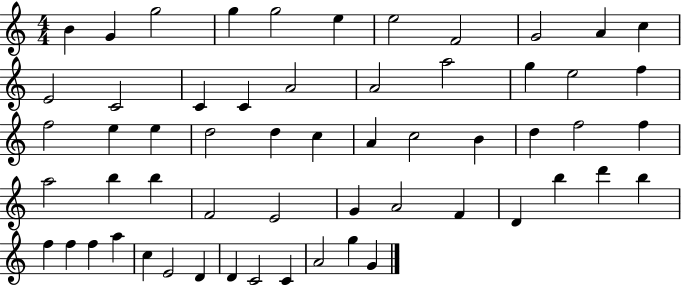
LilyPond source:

{
  \clef treble
  \numericTimeSignature
  \time 4/4
  \key c \major
  b'4 g'4 g''2 | g''4 g''2 e''4 | e''2 f'2 | g'2 a'4 c''4 | \break e'2 c'2 | c'4 c'4 a'2 | a'2 a''2 | g''4 e''2 f''4 | \break f''2 e''4 e''4 | d''2 d''4 c''4 | a'4 c''2 b'4 | d''4 f''2 f''4 | \break a''2 b''4 b''4 | f'2 e'2 | g'4 a'2 f'4 | d'4 b''4 d'''4 b''4 | \break f''4 f''4 f''4 a''4 | c''4 e'2 d'4 | d'4 c'2 c'4 | a'2 g''4 g'4 | \break \bar "|."
}